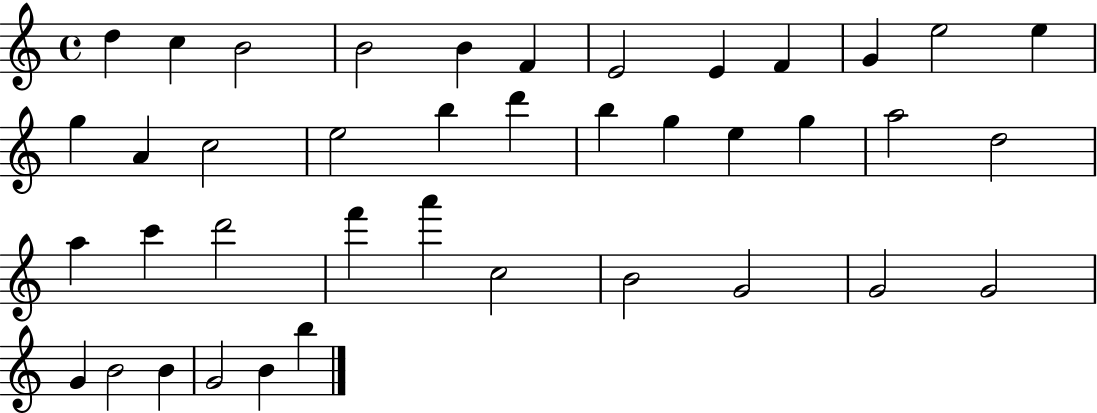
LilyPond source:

{
  \clef treble
  \time 4/4
  \defaultTimeSignature
  \key c \major
  d''4 c''4 b'2 | b'2 b'4 f'4 | e'2 e'4 f'4 | g'4 e''2 e''4 | \break g''4 a'4 c''2 | e''2 b''4 d'''4 | b''4 g''4 e''4 g''4 | a''2 d''2 | \break a''4 c'''4 d'''2 | f'''4 a'''4 c''2 | b'2 g'2 | g'2 g'2 | \break g'4 b'2 b'4 | g'2 b'4 b''4 | \bar "|."
}